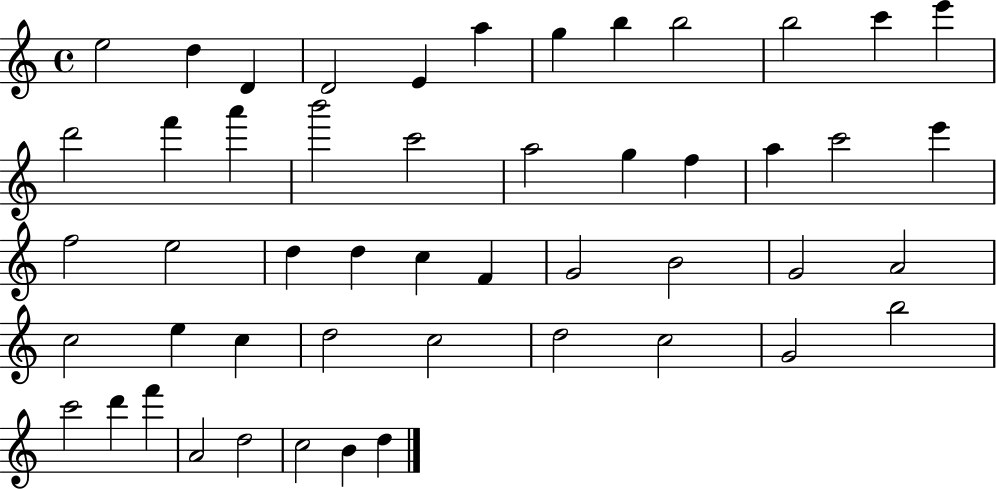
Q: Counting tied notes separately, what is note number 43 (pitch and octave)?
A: C6